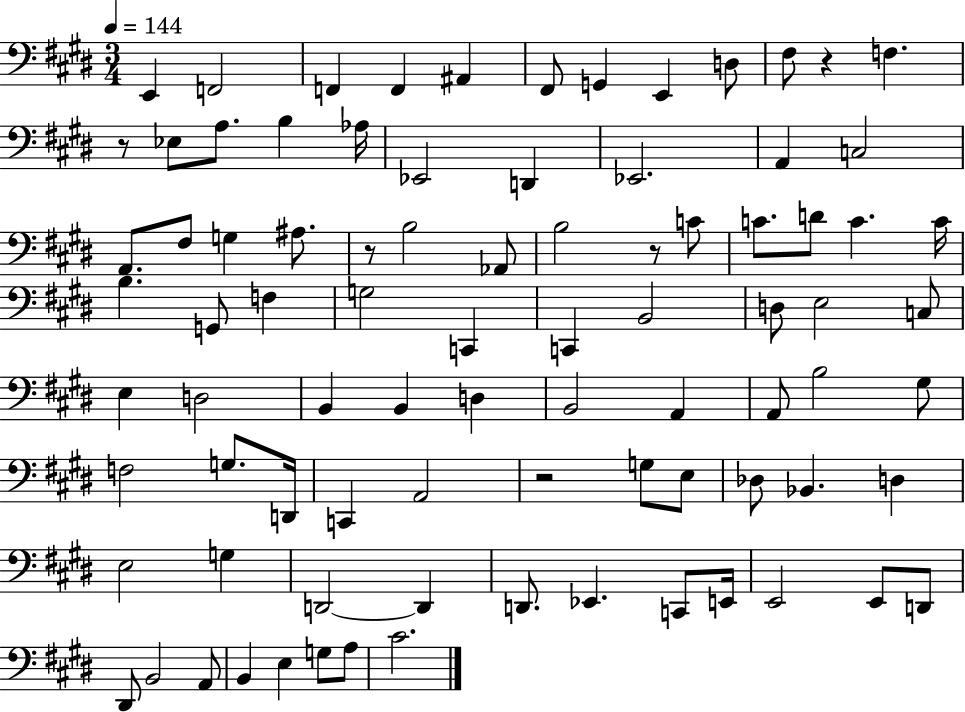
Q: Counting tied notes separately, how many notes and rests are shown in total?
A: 86